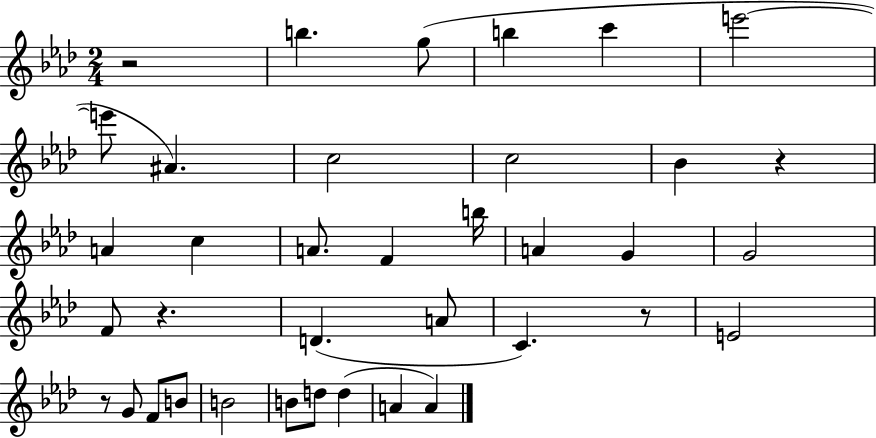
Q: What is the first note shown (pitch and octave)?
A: B5